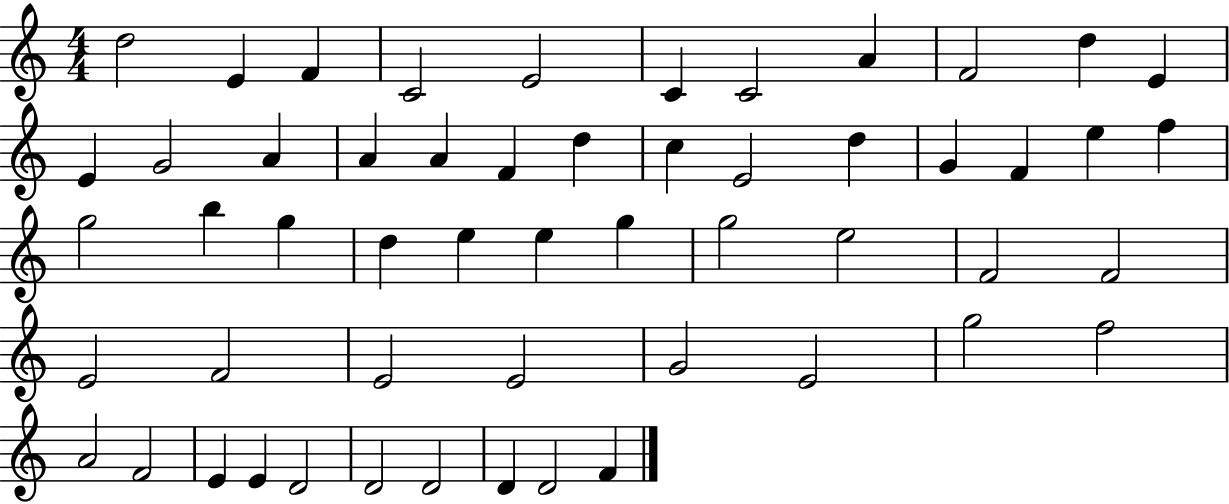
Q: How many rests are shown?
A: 0